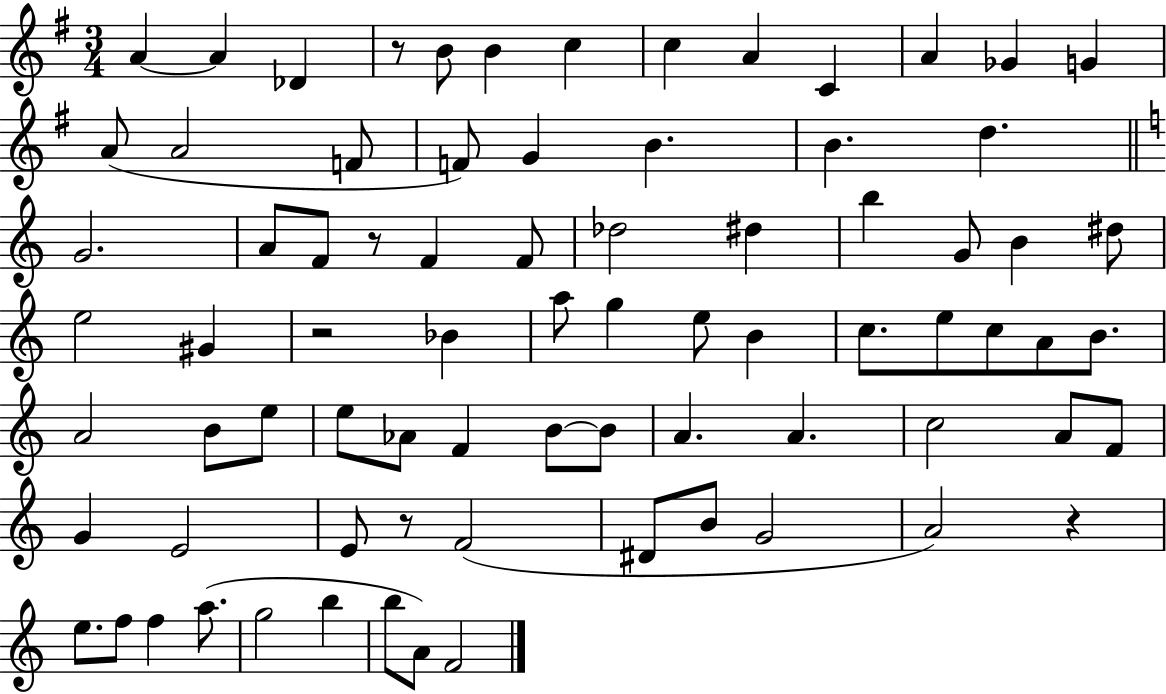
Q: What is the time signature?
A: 3/4